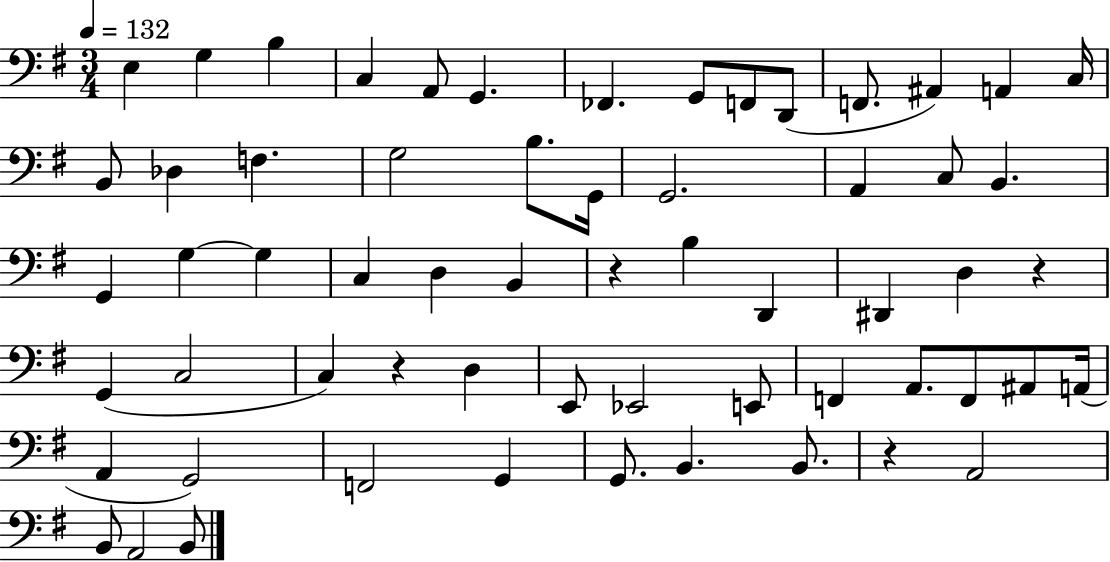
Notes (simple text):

E3/q G3/q B3/q C3/q A2/e G2/q. Fb2/q. G2/e F2/e D2/e F2/e. A#2/q A2/q C3/s B2/e Db3/q F3/q. G3/h B3/e. G2/s G2/h. A2/q C3/e B2/q. G2/q G3/q G3/q C3/q D3/q B2/q R/q B3/q D2/q D#2/q D3/q R/q G2/q C3/h C3/q R/q D3/q E2/e Eb2/h E2/e F2/q A2/e. F2/e A#2/e A2/s A2/q G2/h F2/h G2/q G2/e. B2/q. B2/e. R/q A2/h B2/e A2/h B2/e